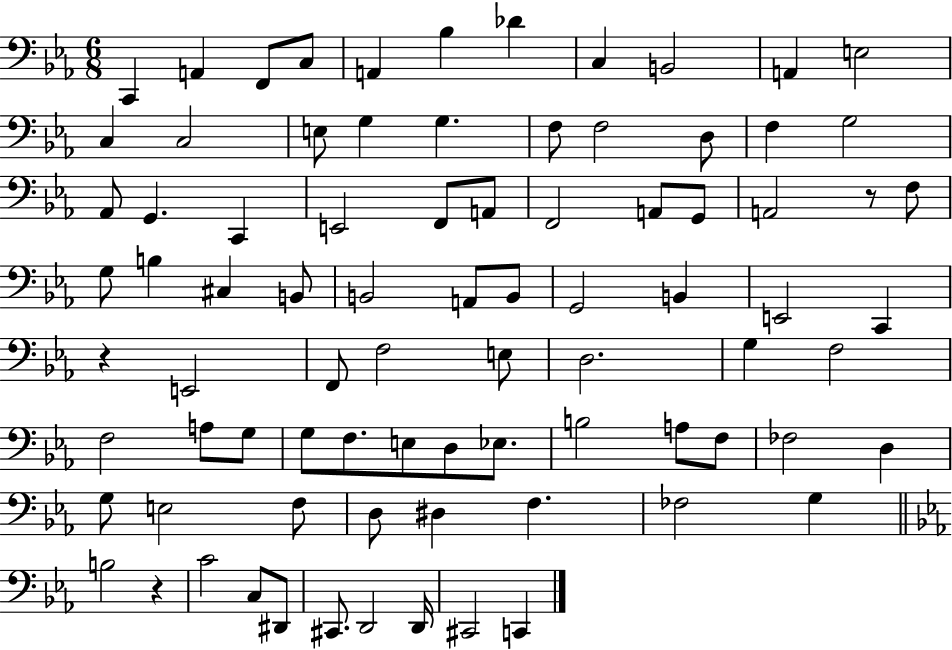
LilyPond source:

{
  \clef bass
  \numericTimeSignature
  \time 6/8
  \key ees \major
  c,4 a,4 f,8 c8 | a,4 bes4 des'4 | c4 b,2 | a,4 e2 | \break c4 c2 | e8 g4 g4. | f8 f2 d8 | f4 g2 | \break aes,8 g,4. c,4 | e,2 f,8 a,8 | f,2 a,8 g,8 | a,2 r8 f8 | \break g8 b4 cis4 b,8 | b,2 a,8 b,8 | g,2 b,4 | e,2 c,4 | \break r4 e,2 | f,8 f2 e8 | d2. | g4 f2 | \break f2 a8 g8 | g8 f8. e8 d8 ees8. | b2 a8 f8 | fes2 d4 | \break g8 e2 f8 | d8 dis4 f4. | fes2 g4 | \bar "||" \break \key ees \major b2 r4 | c'2 c8 dis,8 | cis,8. d,2 d,16 | cis,2 c,4 | \break \bar "|."
}